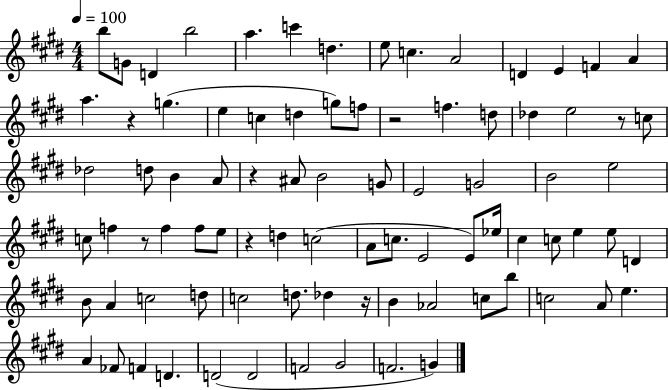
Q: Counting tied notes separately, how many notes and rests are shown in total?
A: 85